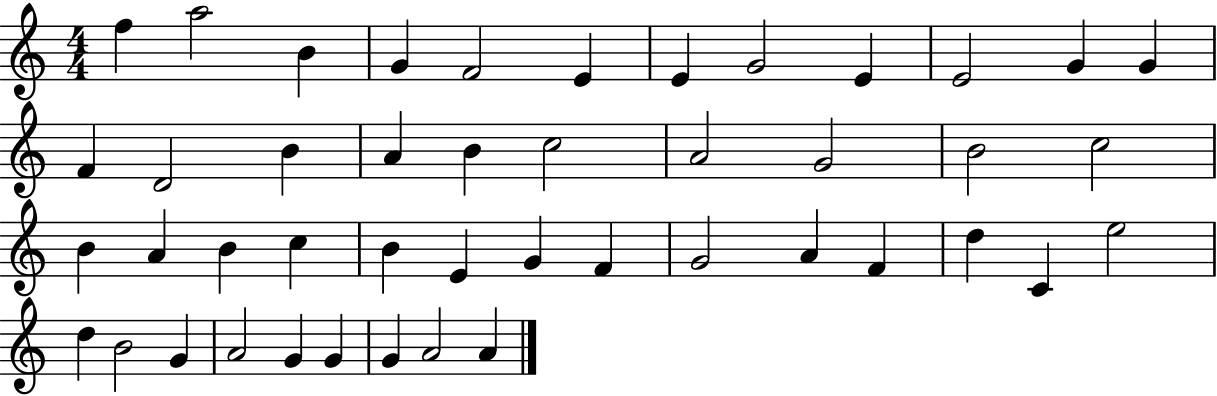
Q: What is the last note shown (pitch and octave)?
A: A4